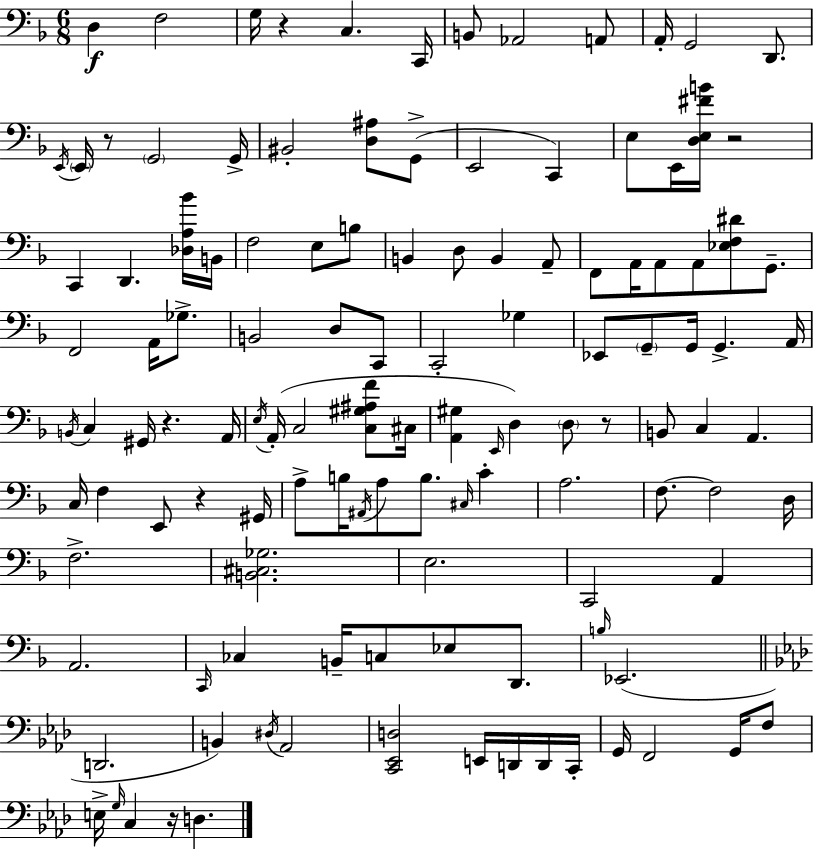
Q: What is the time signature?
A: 6/8